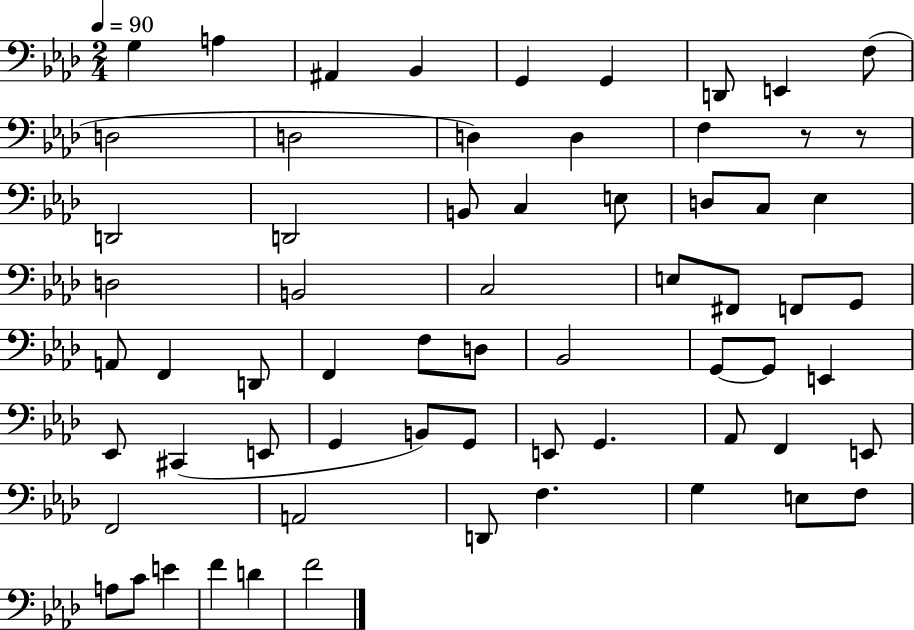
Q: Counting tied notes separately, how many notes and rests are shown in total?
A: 65